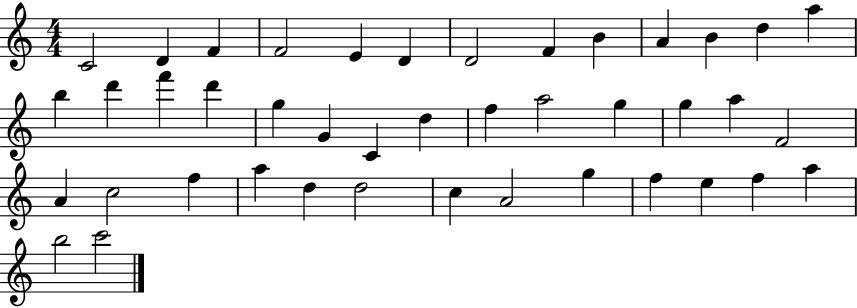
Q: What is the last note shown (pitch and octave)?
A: C6